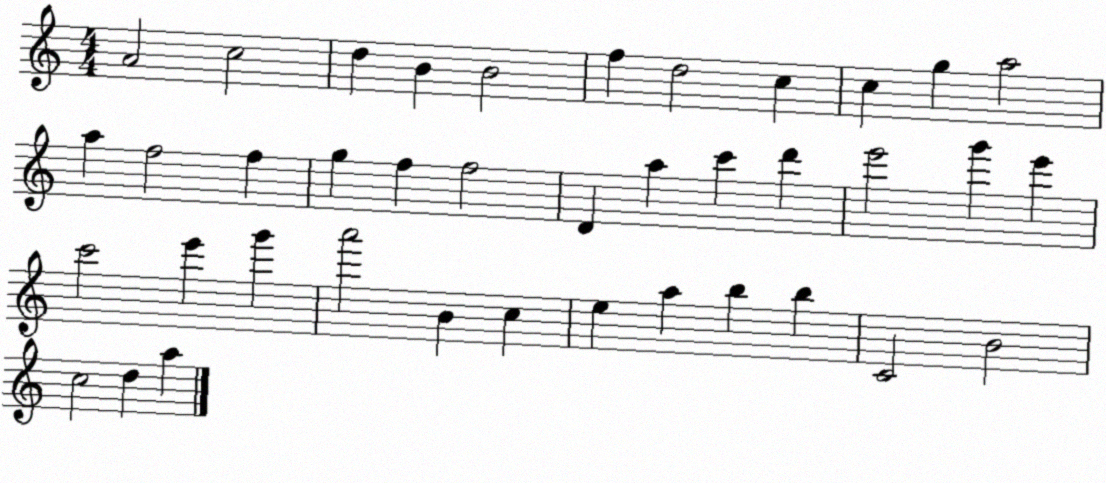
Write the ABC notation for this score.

X:1
T:
M:4/4
L:1/8
K:C
A4 c4 | d2 B2 B4 | f2 d4 c2 | c2 g2 a4 |
a2 f4 f2 | g2 f2 f4 | D2 a2 c'2 d'2 | e'4 g'2 e'2 |
c'4 e'2 g'2 | a'4 B2 c2 | e2 a2 b2 b2 | C4 B4 |
c4 d2 a2 |]